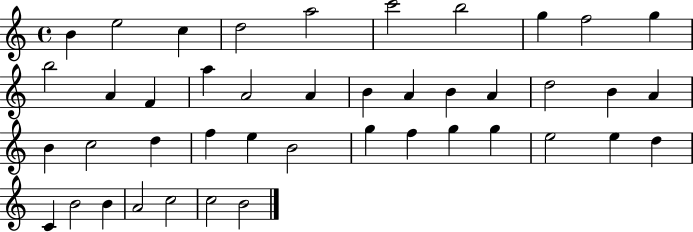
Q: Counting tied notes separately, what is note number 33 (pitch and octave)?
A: G5